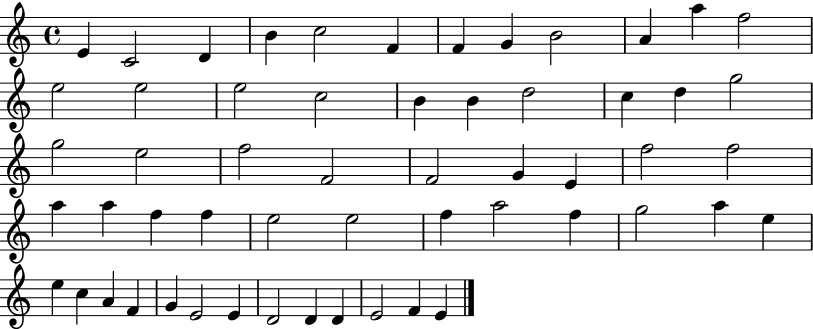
E4/q C4/h D4/q B4/q C5/h F4/q F4/q G4/q B4/h A4/q A5/q F5/h E5/h E5/h E5/h C5/h B4/q B4/q D5/h C5/q D5/q G5/h G5/h E5/h F5/h F4/h F4/h G4/q E4/q F5/h F5/h A5/q A5/q F5/q F5/q E5/h E5/h F5/q A5/h F5/q G5/h A5/q E5/q E5/q C5/q A4/q F4/q G4/q E4/h E4/q D4/h D4/q D4/q E4/h F4/q E4/q